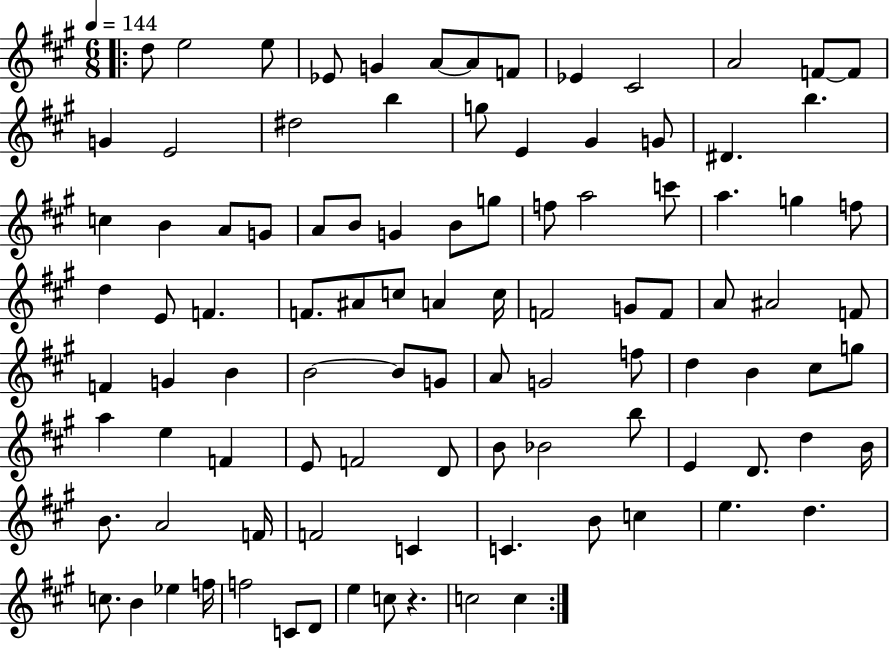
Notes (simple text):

D5/e E5/h E5/e Eb4/e G4/q A4/e A4/e F4/e Eb4/q C#4/h A4/h F4/e F4/e G4/q E4/h D#5/h B5/q G5/e E4/q G#4/q G4/e D#4/q. B5/q. C5/q B4/q A4/e G4/e A4/e B4/e G4/q B4/e G5/e F5/e A5/h C6/e A5/q. G5/q F5/e D5/q E4/e F4/q. F4/e. A#4/e C5/e A4/q C5/s F4/h G4/e F4/e A4/e A#4/h F4/e F4/q G4/q B4/q B4/h B4/e G4/e A4/e G4/h F5/e D5/q B4/q C#5/e G5/e A5/q E5/q F4/q E4/e F4/h D4/e B4/e Bb4/h B5/e E4/q D4/e. D5/q B4/s B4/e. A4/h F4/s F4/h C4/q C4/q. B4/e C5/q E5/q. D5/q. C5/e. B4/q Eb5/q F5/s F5/h C4/e D4/e E5/q C5/e R/q. C5/h C5/q